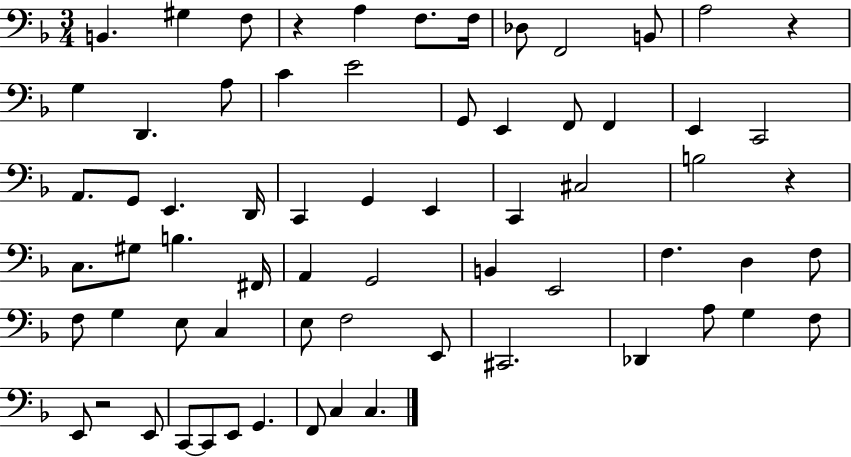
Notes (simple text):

B2/q. G#3/q F3/e R/q A3/q F3/e. F3/s Db3/e F2/h B2/e A3/h R/q G3/q D2/q. A3/e C4/q E4/h G2/e E2/q F2/e F2/q E2/q C2/h A2/e. G2/e E2/q. D2/s C2/q G2/q E2/q C2/q C#3/h B3/h R/q C3/e. G#3/e B3/q. F#2/s A2/q G2/h B2/q E2/h F3/q. D3/q F3/e F3/e G3/q E3/e C3/q E3/e F3/h E2/e C#2/h. Db2/q A3/e G3/q F3/e E2/e R/h E2/e C2/e C2/e E2/e G2/q. F2/e C3/q C3/q.